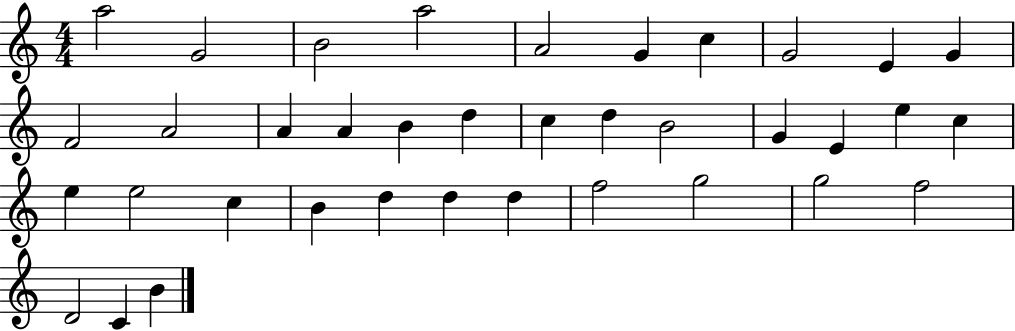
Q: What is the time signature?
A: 4/4